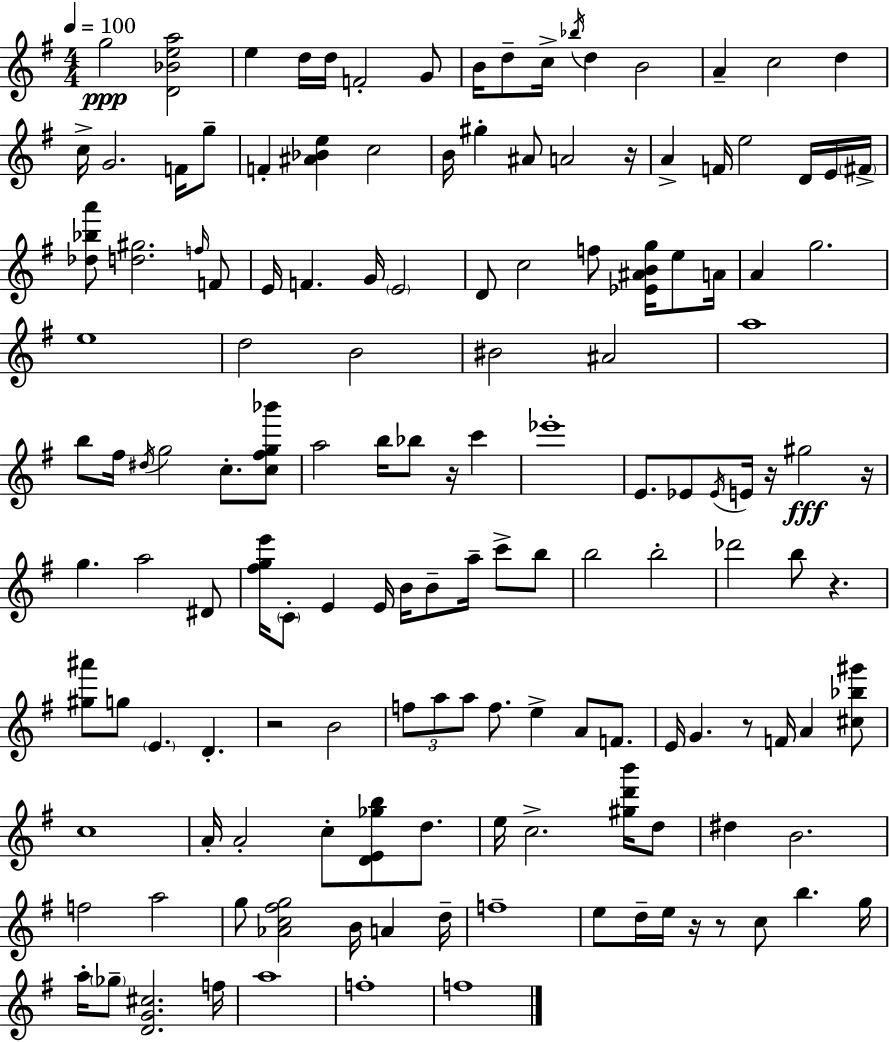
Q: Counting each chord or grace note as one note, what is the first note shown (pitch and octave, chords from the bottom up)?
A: G5